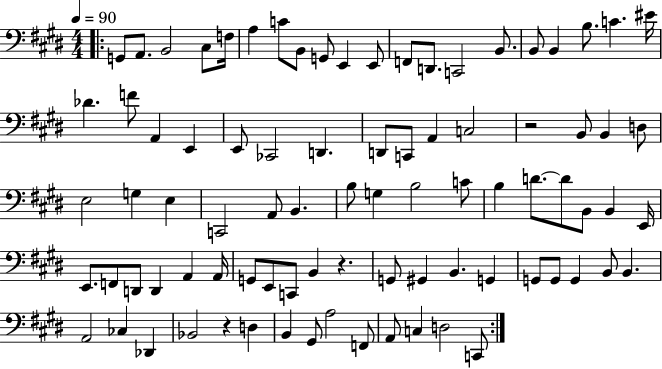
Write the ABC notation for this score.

X:1
T:
M:4/4
L:1/8
Q:1/4=90
K:E clef=bass
|: =G,, A,,3/2 B,,4 C, =F,/2 | A,2 =C B,, =G,, E,,2 E,, | =F,, =D,,3/2 =C,,4 B,,3/2 | B,, B,,2 B,3/2 =C3 ^E/2 |
_D3 =F A,,2 E,,2 | E,, _C,,4 =D,,3 | =D,, =C,, A,,2 =C,4 | z4 B,, B,,2 =D, |
E,4 =G,2 E,2 | =C,,4 A,, B,,3 | B, =G,2 B,4 =C | B,2 =D3/2- =D B,, B,,2 E,,/2 |
E,,3/2 =F,, =D,, =D,,2 A,,2 A,,/2 | =G,, E,, =C,, B,,2 z3 | =G,, ^G,,2 B,,3 =G,,2 | =G,, =G,, =G,,2 B,, B,,3 |
A,,4 _C,2 _D,,2 | _B,,4 z2 =D,2 | B,,2 G,, A,4 =F,, | A,, =C,2 =D,4 =C,, :|